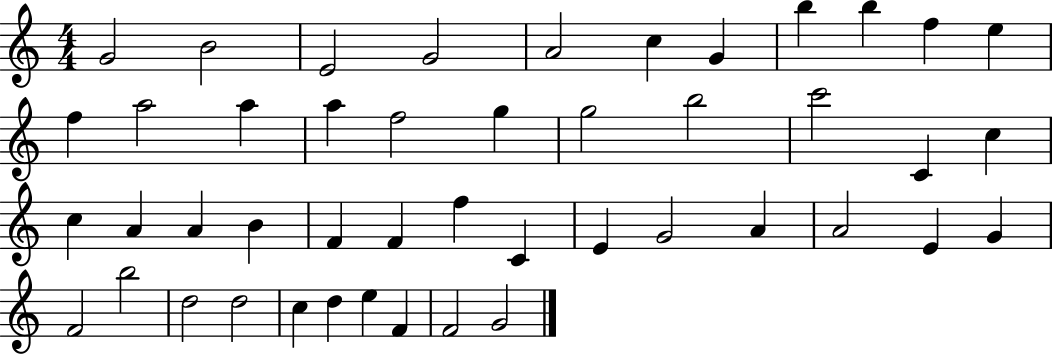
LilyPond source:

{
  \clef treble
  \numericTimeSignature
  \time 4/4
  \key c \major
  g'2 b'2 | e'2 g'2 | a'2 c''4 g'4 | b''4 b''4 f''4 e''4 | \break f''4 a''2 a''4 | a''4 f''2 g''4 | g''2 b''2 | c'''2 c'4 c''4 | \break c''4 a'4 a'4 b'4 | f'4 f'4 f''4 c'4 | e'4 g'2 a'4 | a'2 e'4 g'4 | \break f'2 b''2 | d''2 d''2 | c''4 d''4 e''4 f'4 | f'2 g'2 | \break \bar "|."
}